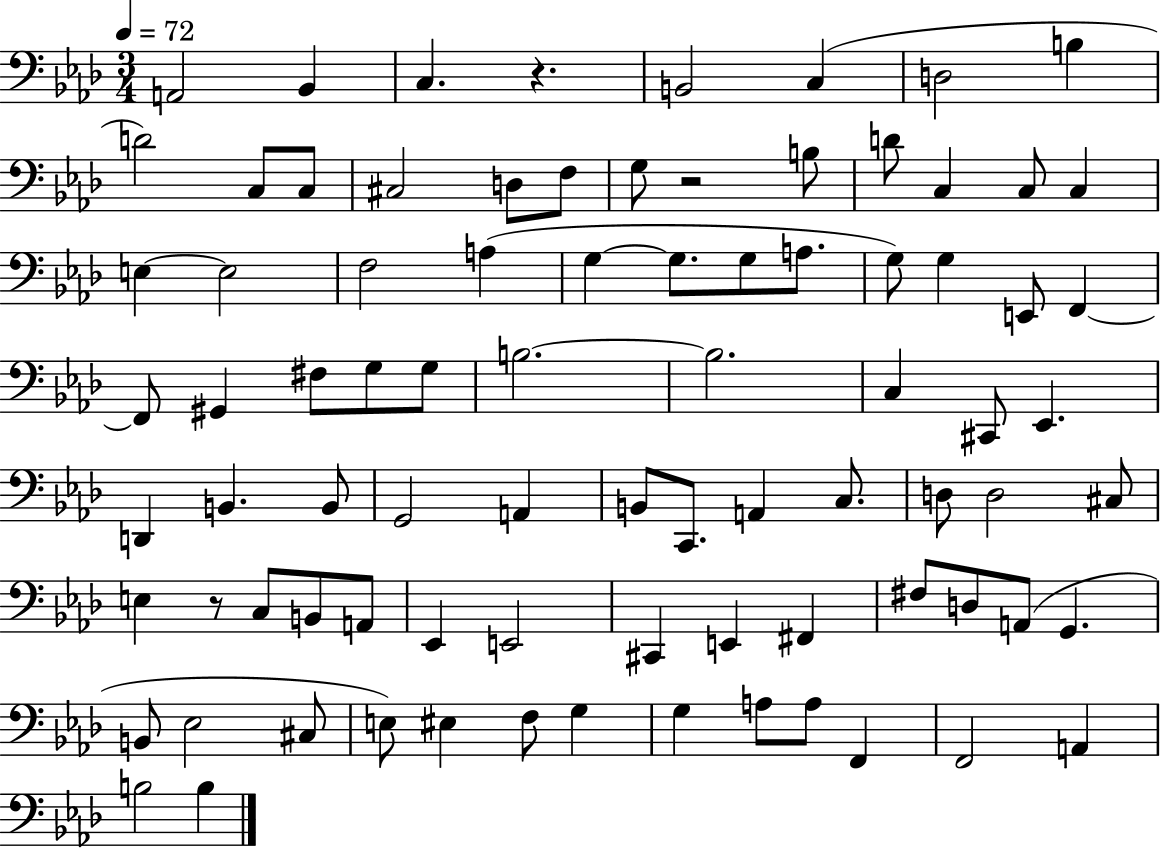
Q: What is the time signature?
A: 3/4